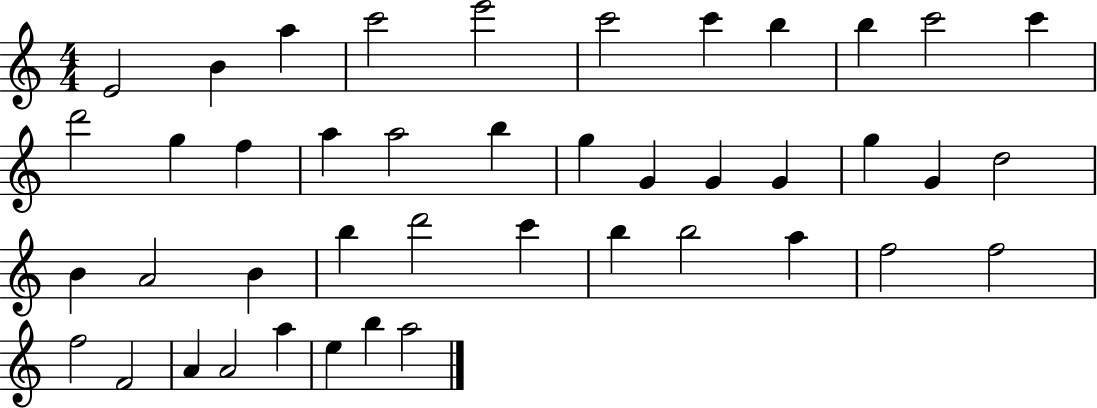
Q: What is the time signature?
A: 4/4